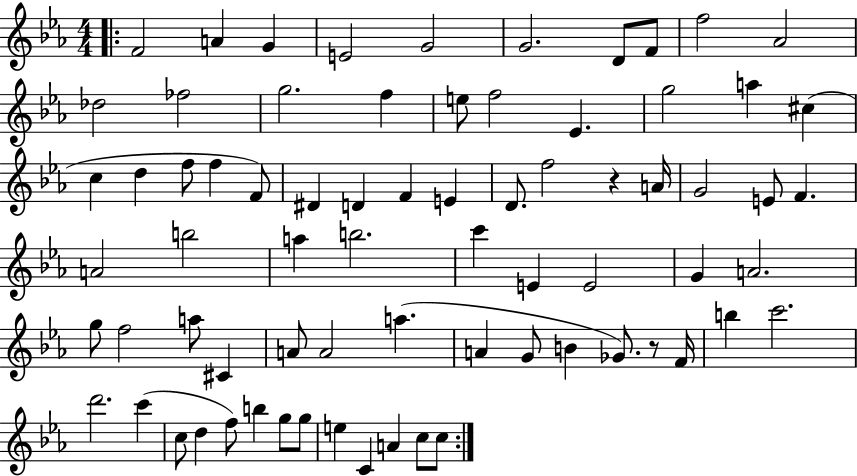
X:1
T:
M:4/4
L:1/8
K:Eb
|: F4 =A2 G2 | =E4 G4 | G6 D F | f4 A4 |
_d4 _f4 | g6 f2 | =e f4 _E3 | g4 =a2 (^c2 |
c2 d2 f f2 F) | ^D2 =D2 F2 =E2 | D3/2 f4 z2 =A/2 | G4 =E F3 |
=A4 =b4 | =a2 =b6 | c'2 =E2 =E4 | G2 =A6 |
g f4 =a ^C2 | =A =A4 (=a3 | =A2 G =B2 _G3/2) z F/2 | =b2 c'6 |
d'6 (c'2 | c d2 f) =b2 g g | =e2 C2 =A2 c c :|